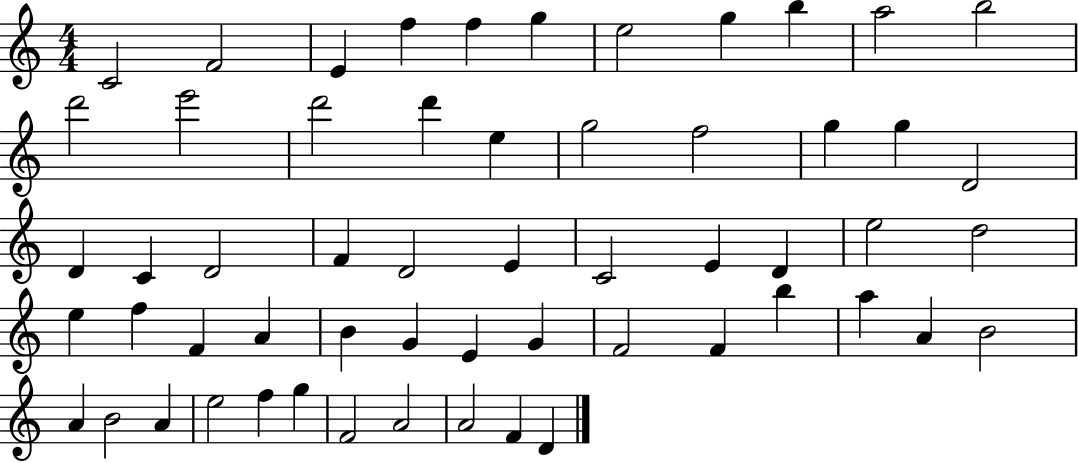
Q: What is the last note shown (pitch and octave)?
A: D4